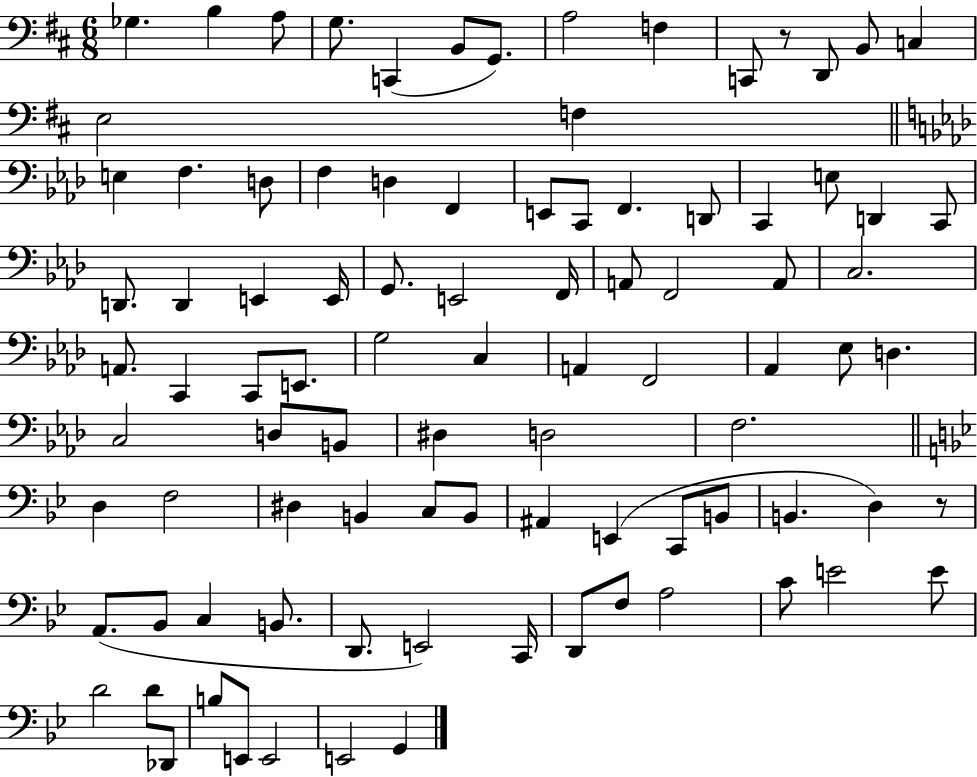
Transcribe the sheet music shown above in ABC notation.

X:1
T:
M:6/8
L:1/8
K:D clef=bass
_G,3 B,2 A, | G,3/2 (=C,,2 B,, G,,3/2) | A,4 =F,2 | =C,, z D,, B,, =C,2 |
E,4 =F,2 ||
K:Fm clef=bass
=E,2 F,3 =D, | F,2 =D,2 F,,2 | =E,, C,, F,,3 =D,, | C,,2 =E, =D,,2 C,, |
=D,,3/2 =D,,2 =E,,2 =E,,/2 | G,,3/2 =E,,4 F,,/2 | =A,, F,,4 =A,, | C,6 |
=A,,3/2 C,,2 C,, =E,,3/2 | G,4 C,2 | =A,,2 F,,4 | A,,2 E, =D,3 |
C,4 =D, =B,, | ^D,2 =D,4 | F,6 ||
K:Bb clef=bass
D,2 F,4 | ^D,2 =B,,2 C, =B,, | ^A,,2 (=E,,2 C,, =B,, | =B,,3 D,2) z |
(A,,3/2 B,, C,2 =B,,3/2 | D,,3/2 =E,,4) C,,/2 | D,, F, A,4 | C =E4 =E |
D4 D _D,, | =B, =E,, =E,,4 | =E,,4 G,,2 |]